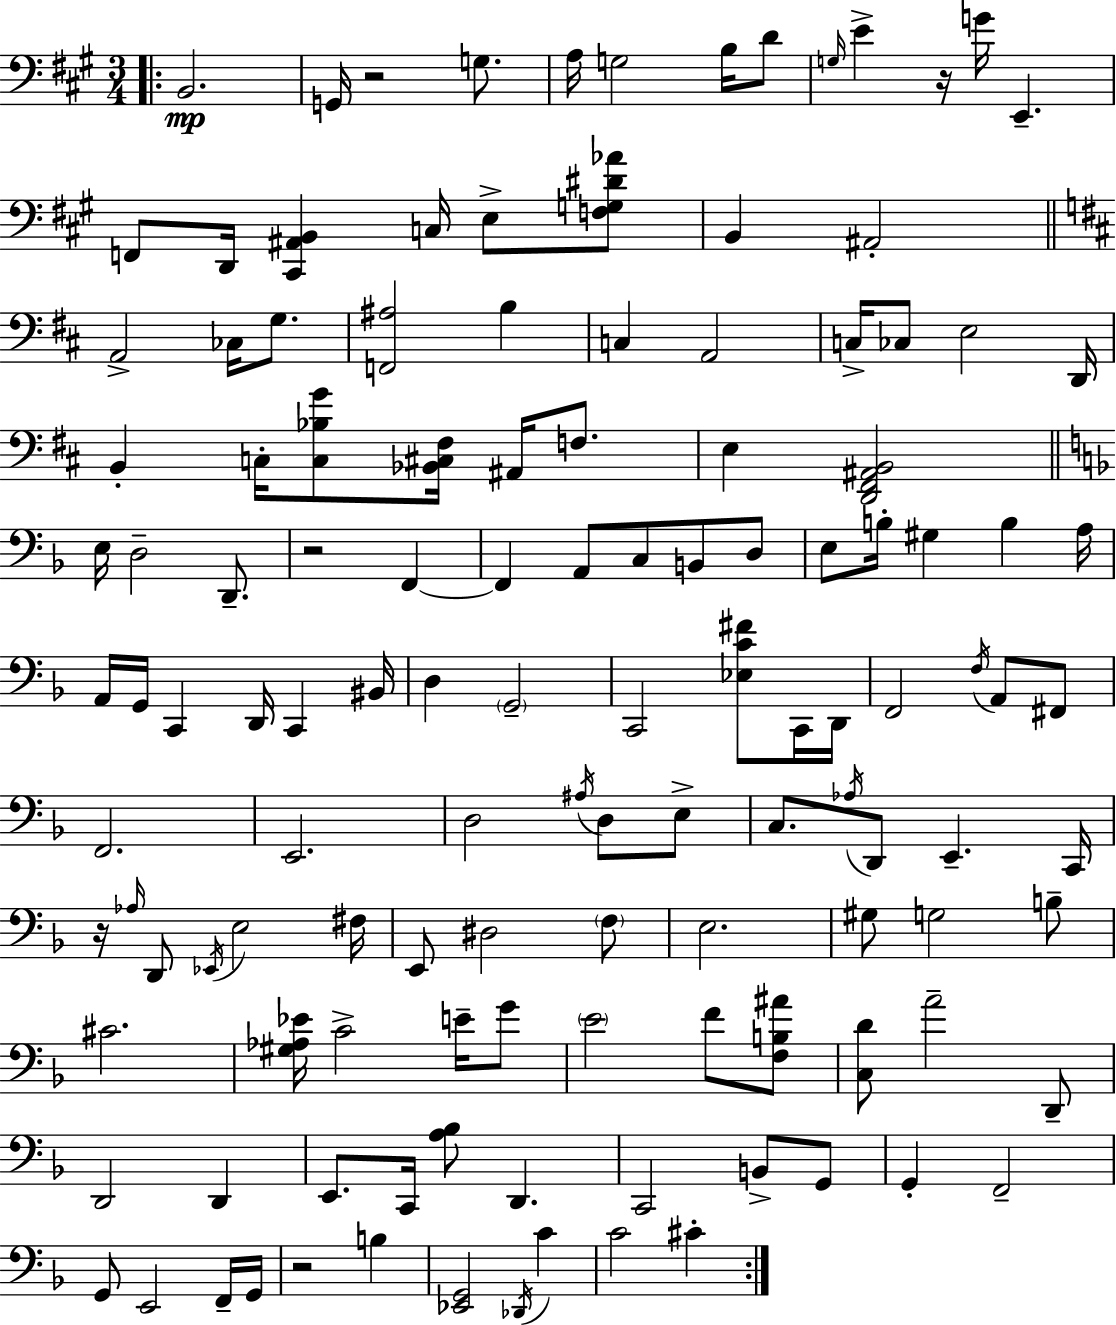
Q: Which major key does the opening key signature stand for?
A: A major